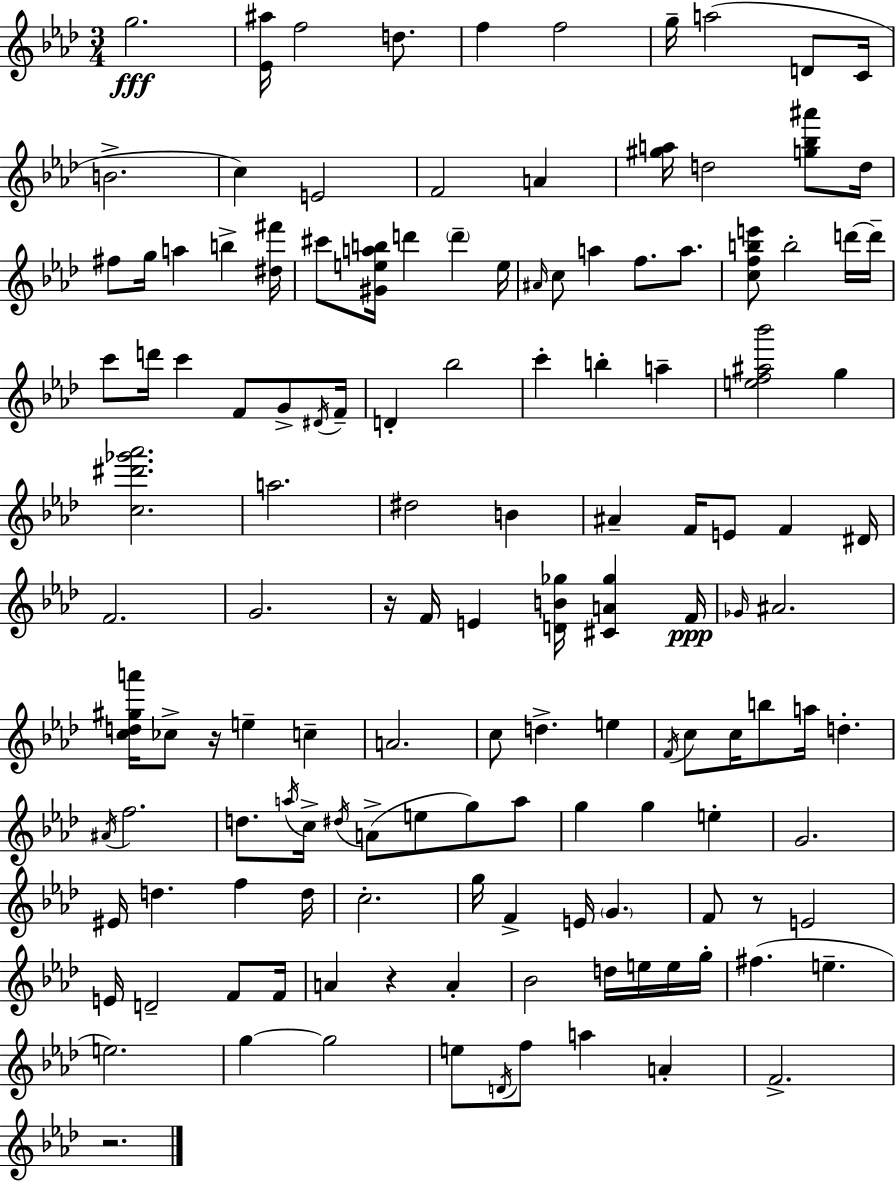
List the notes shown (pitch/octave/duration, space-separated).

G5/h. [Eb4,A#5]/s F5/h D5/e. F5/q F5/h G5/s A5/h D4/e C4/s B4/h. C5/q E4/h F4/h A4/q [G#5,A5]/s D5/h [G5,Bb5,A#6]/e D5/s F#5/e G5/s A5/q B5/q [D#5,F#6]/s C#6/e [G#4,E5,A5,B5]/s D6/q D6/q E5/s {A#4/s} C5/e A5/q F5/e. A5/e. [C5,F5,B5,E6]/e B5/h D6/s D6/s C6/e D6/s C6/q F4/e G4/e {D#4/s} F4/s D4/q Bb5/h C6/q B5/q A5/q [E5,F5,A#5,Bb6]/h G5/q [C5,D#6,Gb6,Ab6]/h. A5/h. D#5/h B4/q A#4/q F4/s E4/e F4/q D#4/s F4/h. G4/h. R/s F4/s E4/q [D4,B4,Gb5]/s [C#4,A4,Gb5]/q F4/s {Gb4/s} A#4/h. [C5,D5,G#5,A6]/s Cb5/e R/s E5/q C5/q A4/h. C5/e D5/q. E5/q {F4/s} C5/e C5/s B5/e A5/s D5/q. {A#4/s} F5/h. D5/e. {A5/s} C5/s {D#5/s} A4/e E5/e G5/e A5/e G5/q G5/q E5/q G4/h. E#4/s D5/q. F5/q D5/s C5/h. G5/s F4/q E4/s G4/q. F4/e R/e E4/h E4/s D4/h F4/e F4/s A4/q R/q A4/q Bb4/h D5/s E5/s E5/s G5/s F#5/q. E5/q. E5/h. G5/q G5/h E5/e {D4/s} F5/e A5/q A4/q F4/h. R/h.